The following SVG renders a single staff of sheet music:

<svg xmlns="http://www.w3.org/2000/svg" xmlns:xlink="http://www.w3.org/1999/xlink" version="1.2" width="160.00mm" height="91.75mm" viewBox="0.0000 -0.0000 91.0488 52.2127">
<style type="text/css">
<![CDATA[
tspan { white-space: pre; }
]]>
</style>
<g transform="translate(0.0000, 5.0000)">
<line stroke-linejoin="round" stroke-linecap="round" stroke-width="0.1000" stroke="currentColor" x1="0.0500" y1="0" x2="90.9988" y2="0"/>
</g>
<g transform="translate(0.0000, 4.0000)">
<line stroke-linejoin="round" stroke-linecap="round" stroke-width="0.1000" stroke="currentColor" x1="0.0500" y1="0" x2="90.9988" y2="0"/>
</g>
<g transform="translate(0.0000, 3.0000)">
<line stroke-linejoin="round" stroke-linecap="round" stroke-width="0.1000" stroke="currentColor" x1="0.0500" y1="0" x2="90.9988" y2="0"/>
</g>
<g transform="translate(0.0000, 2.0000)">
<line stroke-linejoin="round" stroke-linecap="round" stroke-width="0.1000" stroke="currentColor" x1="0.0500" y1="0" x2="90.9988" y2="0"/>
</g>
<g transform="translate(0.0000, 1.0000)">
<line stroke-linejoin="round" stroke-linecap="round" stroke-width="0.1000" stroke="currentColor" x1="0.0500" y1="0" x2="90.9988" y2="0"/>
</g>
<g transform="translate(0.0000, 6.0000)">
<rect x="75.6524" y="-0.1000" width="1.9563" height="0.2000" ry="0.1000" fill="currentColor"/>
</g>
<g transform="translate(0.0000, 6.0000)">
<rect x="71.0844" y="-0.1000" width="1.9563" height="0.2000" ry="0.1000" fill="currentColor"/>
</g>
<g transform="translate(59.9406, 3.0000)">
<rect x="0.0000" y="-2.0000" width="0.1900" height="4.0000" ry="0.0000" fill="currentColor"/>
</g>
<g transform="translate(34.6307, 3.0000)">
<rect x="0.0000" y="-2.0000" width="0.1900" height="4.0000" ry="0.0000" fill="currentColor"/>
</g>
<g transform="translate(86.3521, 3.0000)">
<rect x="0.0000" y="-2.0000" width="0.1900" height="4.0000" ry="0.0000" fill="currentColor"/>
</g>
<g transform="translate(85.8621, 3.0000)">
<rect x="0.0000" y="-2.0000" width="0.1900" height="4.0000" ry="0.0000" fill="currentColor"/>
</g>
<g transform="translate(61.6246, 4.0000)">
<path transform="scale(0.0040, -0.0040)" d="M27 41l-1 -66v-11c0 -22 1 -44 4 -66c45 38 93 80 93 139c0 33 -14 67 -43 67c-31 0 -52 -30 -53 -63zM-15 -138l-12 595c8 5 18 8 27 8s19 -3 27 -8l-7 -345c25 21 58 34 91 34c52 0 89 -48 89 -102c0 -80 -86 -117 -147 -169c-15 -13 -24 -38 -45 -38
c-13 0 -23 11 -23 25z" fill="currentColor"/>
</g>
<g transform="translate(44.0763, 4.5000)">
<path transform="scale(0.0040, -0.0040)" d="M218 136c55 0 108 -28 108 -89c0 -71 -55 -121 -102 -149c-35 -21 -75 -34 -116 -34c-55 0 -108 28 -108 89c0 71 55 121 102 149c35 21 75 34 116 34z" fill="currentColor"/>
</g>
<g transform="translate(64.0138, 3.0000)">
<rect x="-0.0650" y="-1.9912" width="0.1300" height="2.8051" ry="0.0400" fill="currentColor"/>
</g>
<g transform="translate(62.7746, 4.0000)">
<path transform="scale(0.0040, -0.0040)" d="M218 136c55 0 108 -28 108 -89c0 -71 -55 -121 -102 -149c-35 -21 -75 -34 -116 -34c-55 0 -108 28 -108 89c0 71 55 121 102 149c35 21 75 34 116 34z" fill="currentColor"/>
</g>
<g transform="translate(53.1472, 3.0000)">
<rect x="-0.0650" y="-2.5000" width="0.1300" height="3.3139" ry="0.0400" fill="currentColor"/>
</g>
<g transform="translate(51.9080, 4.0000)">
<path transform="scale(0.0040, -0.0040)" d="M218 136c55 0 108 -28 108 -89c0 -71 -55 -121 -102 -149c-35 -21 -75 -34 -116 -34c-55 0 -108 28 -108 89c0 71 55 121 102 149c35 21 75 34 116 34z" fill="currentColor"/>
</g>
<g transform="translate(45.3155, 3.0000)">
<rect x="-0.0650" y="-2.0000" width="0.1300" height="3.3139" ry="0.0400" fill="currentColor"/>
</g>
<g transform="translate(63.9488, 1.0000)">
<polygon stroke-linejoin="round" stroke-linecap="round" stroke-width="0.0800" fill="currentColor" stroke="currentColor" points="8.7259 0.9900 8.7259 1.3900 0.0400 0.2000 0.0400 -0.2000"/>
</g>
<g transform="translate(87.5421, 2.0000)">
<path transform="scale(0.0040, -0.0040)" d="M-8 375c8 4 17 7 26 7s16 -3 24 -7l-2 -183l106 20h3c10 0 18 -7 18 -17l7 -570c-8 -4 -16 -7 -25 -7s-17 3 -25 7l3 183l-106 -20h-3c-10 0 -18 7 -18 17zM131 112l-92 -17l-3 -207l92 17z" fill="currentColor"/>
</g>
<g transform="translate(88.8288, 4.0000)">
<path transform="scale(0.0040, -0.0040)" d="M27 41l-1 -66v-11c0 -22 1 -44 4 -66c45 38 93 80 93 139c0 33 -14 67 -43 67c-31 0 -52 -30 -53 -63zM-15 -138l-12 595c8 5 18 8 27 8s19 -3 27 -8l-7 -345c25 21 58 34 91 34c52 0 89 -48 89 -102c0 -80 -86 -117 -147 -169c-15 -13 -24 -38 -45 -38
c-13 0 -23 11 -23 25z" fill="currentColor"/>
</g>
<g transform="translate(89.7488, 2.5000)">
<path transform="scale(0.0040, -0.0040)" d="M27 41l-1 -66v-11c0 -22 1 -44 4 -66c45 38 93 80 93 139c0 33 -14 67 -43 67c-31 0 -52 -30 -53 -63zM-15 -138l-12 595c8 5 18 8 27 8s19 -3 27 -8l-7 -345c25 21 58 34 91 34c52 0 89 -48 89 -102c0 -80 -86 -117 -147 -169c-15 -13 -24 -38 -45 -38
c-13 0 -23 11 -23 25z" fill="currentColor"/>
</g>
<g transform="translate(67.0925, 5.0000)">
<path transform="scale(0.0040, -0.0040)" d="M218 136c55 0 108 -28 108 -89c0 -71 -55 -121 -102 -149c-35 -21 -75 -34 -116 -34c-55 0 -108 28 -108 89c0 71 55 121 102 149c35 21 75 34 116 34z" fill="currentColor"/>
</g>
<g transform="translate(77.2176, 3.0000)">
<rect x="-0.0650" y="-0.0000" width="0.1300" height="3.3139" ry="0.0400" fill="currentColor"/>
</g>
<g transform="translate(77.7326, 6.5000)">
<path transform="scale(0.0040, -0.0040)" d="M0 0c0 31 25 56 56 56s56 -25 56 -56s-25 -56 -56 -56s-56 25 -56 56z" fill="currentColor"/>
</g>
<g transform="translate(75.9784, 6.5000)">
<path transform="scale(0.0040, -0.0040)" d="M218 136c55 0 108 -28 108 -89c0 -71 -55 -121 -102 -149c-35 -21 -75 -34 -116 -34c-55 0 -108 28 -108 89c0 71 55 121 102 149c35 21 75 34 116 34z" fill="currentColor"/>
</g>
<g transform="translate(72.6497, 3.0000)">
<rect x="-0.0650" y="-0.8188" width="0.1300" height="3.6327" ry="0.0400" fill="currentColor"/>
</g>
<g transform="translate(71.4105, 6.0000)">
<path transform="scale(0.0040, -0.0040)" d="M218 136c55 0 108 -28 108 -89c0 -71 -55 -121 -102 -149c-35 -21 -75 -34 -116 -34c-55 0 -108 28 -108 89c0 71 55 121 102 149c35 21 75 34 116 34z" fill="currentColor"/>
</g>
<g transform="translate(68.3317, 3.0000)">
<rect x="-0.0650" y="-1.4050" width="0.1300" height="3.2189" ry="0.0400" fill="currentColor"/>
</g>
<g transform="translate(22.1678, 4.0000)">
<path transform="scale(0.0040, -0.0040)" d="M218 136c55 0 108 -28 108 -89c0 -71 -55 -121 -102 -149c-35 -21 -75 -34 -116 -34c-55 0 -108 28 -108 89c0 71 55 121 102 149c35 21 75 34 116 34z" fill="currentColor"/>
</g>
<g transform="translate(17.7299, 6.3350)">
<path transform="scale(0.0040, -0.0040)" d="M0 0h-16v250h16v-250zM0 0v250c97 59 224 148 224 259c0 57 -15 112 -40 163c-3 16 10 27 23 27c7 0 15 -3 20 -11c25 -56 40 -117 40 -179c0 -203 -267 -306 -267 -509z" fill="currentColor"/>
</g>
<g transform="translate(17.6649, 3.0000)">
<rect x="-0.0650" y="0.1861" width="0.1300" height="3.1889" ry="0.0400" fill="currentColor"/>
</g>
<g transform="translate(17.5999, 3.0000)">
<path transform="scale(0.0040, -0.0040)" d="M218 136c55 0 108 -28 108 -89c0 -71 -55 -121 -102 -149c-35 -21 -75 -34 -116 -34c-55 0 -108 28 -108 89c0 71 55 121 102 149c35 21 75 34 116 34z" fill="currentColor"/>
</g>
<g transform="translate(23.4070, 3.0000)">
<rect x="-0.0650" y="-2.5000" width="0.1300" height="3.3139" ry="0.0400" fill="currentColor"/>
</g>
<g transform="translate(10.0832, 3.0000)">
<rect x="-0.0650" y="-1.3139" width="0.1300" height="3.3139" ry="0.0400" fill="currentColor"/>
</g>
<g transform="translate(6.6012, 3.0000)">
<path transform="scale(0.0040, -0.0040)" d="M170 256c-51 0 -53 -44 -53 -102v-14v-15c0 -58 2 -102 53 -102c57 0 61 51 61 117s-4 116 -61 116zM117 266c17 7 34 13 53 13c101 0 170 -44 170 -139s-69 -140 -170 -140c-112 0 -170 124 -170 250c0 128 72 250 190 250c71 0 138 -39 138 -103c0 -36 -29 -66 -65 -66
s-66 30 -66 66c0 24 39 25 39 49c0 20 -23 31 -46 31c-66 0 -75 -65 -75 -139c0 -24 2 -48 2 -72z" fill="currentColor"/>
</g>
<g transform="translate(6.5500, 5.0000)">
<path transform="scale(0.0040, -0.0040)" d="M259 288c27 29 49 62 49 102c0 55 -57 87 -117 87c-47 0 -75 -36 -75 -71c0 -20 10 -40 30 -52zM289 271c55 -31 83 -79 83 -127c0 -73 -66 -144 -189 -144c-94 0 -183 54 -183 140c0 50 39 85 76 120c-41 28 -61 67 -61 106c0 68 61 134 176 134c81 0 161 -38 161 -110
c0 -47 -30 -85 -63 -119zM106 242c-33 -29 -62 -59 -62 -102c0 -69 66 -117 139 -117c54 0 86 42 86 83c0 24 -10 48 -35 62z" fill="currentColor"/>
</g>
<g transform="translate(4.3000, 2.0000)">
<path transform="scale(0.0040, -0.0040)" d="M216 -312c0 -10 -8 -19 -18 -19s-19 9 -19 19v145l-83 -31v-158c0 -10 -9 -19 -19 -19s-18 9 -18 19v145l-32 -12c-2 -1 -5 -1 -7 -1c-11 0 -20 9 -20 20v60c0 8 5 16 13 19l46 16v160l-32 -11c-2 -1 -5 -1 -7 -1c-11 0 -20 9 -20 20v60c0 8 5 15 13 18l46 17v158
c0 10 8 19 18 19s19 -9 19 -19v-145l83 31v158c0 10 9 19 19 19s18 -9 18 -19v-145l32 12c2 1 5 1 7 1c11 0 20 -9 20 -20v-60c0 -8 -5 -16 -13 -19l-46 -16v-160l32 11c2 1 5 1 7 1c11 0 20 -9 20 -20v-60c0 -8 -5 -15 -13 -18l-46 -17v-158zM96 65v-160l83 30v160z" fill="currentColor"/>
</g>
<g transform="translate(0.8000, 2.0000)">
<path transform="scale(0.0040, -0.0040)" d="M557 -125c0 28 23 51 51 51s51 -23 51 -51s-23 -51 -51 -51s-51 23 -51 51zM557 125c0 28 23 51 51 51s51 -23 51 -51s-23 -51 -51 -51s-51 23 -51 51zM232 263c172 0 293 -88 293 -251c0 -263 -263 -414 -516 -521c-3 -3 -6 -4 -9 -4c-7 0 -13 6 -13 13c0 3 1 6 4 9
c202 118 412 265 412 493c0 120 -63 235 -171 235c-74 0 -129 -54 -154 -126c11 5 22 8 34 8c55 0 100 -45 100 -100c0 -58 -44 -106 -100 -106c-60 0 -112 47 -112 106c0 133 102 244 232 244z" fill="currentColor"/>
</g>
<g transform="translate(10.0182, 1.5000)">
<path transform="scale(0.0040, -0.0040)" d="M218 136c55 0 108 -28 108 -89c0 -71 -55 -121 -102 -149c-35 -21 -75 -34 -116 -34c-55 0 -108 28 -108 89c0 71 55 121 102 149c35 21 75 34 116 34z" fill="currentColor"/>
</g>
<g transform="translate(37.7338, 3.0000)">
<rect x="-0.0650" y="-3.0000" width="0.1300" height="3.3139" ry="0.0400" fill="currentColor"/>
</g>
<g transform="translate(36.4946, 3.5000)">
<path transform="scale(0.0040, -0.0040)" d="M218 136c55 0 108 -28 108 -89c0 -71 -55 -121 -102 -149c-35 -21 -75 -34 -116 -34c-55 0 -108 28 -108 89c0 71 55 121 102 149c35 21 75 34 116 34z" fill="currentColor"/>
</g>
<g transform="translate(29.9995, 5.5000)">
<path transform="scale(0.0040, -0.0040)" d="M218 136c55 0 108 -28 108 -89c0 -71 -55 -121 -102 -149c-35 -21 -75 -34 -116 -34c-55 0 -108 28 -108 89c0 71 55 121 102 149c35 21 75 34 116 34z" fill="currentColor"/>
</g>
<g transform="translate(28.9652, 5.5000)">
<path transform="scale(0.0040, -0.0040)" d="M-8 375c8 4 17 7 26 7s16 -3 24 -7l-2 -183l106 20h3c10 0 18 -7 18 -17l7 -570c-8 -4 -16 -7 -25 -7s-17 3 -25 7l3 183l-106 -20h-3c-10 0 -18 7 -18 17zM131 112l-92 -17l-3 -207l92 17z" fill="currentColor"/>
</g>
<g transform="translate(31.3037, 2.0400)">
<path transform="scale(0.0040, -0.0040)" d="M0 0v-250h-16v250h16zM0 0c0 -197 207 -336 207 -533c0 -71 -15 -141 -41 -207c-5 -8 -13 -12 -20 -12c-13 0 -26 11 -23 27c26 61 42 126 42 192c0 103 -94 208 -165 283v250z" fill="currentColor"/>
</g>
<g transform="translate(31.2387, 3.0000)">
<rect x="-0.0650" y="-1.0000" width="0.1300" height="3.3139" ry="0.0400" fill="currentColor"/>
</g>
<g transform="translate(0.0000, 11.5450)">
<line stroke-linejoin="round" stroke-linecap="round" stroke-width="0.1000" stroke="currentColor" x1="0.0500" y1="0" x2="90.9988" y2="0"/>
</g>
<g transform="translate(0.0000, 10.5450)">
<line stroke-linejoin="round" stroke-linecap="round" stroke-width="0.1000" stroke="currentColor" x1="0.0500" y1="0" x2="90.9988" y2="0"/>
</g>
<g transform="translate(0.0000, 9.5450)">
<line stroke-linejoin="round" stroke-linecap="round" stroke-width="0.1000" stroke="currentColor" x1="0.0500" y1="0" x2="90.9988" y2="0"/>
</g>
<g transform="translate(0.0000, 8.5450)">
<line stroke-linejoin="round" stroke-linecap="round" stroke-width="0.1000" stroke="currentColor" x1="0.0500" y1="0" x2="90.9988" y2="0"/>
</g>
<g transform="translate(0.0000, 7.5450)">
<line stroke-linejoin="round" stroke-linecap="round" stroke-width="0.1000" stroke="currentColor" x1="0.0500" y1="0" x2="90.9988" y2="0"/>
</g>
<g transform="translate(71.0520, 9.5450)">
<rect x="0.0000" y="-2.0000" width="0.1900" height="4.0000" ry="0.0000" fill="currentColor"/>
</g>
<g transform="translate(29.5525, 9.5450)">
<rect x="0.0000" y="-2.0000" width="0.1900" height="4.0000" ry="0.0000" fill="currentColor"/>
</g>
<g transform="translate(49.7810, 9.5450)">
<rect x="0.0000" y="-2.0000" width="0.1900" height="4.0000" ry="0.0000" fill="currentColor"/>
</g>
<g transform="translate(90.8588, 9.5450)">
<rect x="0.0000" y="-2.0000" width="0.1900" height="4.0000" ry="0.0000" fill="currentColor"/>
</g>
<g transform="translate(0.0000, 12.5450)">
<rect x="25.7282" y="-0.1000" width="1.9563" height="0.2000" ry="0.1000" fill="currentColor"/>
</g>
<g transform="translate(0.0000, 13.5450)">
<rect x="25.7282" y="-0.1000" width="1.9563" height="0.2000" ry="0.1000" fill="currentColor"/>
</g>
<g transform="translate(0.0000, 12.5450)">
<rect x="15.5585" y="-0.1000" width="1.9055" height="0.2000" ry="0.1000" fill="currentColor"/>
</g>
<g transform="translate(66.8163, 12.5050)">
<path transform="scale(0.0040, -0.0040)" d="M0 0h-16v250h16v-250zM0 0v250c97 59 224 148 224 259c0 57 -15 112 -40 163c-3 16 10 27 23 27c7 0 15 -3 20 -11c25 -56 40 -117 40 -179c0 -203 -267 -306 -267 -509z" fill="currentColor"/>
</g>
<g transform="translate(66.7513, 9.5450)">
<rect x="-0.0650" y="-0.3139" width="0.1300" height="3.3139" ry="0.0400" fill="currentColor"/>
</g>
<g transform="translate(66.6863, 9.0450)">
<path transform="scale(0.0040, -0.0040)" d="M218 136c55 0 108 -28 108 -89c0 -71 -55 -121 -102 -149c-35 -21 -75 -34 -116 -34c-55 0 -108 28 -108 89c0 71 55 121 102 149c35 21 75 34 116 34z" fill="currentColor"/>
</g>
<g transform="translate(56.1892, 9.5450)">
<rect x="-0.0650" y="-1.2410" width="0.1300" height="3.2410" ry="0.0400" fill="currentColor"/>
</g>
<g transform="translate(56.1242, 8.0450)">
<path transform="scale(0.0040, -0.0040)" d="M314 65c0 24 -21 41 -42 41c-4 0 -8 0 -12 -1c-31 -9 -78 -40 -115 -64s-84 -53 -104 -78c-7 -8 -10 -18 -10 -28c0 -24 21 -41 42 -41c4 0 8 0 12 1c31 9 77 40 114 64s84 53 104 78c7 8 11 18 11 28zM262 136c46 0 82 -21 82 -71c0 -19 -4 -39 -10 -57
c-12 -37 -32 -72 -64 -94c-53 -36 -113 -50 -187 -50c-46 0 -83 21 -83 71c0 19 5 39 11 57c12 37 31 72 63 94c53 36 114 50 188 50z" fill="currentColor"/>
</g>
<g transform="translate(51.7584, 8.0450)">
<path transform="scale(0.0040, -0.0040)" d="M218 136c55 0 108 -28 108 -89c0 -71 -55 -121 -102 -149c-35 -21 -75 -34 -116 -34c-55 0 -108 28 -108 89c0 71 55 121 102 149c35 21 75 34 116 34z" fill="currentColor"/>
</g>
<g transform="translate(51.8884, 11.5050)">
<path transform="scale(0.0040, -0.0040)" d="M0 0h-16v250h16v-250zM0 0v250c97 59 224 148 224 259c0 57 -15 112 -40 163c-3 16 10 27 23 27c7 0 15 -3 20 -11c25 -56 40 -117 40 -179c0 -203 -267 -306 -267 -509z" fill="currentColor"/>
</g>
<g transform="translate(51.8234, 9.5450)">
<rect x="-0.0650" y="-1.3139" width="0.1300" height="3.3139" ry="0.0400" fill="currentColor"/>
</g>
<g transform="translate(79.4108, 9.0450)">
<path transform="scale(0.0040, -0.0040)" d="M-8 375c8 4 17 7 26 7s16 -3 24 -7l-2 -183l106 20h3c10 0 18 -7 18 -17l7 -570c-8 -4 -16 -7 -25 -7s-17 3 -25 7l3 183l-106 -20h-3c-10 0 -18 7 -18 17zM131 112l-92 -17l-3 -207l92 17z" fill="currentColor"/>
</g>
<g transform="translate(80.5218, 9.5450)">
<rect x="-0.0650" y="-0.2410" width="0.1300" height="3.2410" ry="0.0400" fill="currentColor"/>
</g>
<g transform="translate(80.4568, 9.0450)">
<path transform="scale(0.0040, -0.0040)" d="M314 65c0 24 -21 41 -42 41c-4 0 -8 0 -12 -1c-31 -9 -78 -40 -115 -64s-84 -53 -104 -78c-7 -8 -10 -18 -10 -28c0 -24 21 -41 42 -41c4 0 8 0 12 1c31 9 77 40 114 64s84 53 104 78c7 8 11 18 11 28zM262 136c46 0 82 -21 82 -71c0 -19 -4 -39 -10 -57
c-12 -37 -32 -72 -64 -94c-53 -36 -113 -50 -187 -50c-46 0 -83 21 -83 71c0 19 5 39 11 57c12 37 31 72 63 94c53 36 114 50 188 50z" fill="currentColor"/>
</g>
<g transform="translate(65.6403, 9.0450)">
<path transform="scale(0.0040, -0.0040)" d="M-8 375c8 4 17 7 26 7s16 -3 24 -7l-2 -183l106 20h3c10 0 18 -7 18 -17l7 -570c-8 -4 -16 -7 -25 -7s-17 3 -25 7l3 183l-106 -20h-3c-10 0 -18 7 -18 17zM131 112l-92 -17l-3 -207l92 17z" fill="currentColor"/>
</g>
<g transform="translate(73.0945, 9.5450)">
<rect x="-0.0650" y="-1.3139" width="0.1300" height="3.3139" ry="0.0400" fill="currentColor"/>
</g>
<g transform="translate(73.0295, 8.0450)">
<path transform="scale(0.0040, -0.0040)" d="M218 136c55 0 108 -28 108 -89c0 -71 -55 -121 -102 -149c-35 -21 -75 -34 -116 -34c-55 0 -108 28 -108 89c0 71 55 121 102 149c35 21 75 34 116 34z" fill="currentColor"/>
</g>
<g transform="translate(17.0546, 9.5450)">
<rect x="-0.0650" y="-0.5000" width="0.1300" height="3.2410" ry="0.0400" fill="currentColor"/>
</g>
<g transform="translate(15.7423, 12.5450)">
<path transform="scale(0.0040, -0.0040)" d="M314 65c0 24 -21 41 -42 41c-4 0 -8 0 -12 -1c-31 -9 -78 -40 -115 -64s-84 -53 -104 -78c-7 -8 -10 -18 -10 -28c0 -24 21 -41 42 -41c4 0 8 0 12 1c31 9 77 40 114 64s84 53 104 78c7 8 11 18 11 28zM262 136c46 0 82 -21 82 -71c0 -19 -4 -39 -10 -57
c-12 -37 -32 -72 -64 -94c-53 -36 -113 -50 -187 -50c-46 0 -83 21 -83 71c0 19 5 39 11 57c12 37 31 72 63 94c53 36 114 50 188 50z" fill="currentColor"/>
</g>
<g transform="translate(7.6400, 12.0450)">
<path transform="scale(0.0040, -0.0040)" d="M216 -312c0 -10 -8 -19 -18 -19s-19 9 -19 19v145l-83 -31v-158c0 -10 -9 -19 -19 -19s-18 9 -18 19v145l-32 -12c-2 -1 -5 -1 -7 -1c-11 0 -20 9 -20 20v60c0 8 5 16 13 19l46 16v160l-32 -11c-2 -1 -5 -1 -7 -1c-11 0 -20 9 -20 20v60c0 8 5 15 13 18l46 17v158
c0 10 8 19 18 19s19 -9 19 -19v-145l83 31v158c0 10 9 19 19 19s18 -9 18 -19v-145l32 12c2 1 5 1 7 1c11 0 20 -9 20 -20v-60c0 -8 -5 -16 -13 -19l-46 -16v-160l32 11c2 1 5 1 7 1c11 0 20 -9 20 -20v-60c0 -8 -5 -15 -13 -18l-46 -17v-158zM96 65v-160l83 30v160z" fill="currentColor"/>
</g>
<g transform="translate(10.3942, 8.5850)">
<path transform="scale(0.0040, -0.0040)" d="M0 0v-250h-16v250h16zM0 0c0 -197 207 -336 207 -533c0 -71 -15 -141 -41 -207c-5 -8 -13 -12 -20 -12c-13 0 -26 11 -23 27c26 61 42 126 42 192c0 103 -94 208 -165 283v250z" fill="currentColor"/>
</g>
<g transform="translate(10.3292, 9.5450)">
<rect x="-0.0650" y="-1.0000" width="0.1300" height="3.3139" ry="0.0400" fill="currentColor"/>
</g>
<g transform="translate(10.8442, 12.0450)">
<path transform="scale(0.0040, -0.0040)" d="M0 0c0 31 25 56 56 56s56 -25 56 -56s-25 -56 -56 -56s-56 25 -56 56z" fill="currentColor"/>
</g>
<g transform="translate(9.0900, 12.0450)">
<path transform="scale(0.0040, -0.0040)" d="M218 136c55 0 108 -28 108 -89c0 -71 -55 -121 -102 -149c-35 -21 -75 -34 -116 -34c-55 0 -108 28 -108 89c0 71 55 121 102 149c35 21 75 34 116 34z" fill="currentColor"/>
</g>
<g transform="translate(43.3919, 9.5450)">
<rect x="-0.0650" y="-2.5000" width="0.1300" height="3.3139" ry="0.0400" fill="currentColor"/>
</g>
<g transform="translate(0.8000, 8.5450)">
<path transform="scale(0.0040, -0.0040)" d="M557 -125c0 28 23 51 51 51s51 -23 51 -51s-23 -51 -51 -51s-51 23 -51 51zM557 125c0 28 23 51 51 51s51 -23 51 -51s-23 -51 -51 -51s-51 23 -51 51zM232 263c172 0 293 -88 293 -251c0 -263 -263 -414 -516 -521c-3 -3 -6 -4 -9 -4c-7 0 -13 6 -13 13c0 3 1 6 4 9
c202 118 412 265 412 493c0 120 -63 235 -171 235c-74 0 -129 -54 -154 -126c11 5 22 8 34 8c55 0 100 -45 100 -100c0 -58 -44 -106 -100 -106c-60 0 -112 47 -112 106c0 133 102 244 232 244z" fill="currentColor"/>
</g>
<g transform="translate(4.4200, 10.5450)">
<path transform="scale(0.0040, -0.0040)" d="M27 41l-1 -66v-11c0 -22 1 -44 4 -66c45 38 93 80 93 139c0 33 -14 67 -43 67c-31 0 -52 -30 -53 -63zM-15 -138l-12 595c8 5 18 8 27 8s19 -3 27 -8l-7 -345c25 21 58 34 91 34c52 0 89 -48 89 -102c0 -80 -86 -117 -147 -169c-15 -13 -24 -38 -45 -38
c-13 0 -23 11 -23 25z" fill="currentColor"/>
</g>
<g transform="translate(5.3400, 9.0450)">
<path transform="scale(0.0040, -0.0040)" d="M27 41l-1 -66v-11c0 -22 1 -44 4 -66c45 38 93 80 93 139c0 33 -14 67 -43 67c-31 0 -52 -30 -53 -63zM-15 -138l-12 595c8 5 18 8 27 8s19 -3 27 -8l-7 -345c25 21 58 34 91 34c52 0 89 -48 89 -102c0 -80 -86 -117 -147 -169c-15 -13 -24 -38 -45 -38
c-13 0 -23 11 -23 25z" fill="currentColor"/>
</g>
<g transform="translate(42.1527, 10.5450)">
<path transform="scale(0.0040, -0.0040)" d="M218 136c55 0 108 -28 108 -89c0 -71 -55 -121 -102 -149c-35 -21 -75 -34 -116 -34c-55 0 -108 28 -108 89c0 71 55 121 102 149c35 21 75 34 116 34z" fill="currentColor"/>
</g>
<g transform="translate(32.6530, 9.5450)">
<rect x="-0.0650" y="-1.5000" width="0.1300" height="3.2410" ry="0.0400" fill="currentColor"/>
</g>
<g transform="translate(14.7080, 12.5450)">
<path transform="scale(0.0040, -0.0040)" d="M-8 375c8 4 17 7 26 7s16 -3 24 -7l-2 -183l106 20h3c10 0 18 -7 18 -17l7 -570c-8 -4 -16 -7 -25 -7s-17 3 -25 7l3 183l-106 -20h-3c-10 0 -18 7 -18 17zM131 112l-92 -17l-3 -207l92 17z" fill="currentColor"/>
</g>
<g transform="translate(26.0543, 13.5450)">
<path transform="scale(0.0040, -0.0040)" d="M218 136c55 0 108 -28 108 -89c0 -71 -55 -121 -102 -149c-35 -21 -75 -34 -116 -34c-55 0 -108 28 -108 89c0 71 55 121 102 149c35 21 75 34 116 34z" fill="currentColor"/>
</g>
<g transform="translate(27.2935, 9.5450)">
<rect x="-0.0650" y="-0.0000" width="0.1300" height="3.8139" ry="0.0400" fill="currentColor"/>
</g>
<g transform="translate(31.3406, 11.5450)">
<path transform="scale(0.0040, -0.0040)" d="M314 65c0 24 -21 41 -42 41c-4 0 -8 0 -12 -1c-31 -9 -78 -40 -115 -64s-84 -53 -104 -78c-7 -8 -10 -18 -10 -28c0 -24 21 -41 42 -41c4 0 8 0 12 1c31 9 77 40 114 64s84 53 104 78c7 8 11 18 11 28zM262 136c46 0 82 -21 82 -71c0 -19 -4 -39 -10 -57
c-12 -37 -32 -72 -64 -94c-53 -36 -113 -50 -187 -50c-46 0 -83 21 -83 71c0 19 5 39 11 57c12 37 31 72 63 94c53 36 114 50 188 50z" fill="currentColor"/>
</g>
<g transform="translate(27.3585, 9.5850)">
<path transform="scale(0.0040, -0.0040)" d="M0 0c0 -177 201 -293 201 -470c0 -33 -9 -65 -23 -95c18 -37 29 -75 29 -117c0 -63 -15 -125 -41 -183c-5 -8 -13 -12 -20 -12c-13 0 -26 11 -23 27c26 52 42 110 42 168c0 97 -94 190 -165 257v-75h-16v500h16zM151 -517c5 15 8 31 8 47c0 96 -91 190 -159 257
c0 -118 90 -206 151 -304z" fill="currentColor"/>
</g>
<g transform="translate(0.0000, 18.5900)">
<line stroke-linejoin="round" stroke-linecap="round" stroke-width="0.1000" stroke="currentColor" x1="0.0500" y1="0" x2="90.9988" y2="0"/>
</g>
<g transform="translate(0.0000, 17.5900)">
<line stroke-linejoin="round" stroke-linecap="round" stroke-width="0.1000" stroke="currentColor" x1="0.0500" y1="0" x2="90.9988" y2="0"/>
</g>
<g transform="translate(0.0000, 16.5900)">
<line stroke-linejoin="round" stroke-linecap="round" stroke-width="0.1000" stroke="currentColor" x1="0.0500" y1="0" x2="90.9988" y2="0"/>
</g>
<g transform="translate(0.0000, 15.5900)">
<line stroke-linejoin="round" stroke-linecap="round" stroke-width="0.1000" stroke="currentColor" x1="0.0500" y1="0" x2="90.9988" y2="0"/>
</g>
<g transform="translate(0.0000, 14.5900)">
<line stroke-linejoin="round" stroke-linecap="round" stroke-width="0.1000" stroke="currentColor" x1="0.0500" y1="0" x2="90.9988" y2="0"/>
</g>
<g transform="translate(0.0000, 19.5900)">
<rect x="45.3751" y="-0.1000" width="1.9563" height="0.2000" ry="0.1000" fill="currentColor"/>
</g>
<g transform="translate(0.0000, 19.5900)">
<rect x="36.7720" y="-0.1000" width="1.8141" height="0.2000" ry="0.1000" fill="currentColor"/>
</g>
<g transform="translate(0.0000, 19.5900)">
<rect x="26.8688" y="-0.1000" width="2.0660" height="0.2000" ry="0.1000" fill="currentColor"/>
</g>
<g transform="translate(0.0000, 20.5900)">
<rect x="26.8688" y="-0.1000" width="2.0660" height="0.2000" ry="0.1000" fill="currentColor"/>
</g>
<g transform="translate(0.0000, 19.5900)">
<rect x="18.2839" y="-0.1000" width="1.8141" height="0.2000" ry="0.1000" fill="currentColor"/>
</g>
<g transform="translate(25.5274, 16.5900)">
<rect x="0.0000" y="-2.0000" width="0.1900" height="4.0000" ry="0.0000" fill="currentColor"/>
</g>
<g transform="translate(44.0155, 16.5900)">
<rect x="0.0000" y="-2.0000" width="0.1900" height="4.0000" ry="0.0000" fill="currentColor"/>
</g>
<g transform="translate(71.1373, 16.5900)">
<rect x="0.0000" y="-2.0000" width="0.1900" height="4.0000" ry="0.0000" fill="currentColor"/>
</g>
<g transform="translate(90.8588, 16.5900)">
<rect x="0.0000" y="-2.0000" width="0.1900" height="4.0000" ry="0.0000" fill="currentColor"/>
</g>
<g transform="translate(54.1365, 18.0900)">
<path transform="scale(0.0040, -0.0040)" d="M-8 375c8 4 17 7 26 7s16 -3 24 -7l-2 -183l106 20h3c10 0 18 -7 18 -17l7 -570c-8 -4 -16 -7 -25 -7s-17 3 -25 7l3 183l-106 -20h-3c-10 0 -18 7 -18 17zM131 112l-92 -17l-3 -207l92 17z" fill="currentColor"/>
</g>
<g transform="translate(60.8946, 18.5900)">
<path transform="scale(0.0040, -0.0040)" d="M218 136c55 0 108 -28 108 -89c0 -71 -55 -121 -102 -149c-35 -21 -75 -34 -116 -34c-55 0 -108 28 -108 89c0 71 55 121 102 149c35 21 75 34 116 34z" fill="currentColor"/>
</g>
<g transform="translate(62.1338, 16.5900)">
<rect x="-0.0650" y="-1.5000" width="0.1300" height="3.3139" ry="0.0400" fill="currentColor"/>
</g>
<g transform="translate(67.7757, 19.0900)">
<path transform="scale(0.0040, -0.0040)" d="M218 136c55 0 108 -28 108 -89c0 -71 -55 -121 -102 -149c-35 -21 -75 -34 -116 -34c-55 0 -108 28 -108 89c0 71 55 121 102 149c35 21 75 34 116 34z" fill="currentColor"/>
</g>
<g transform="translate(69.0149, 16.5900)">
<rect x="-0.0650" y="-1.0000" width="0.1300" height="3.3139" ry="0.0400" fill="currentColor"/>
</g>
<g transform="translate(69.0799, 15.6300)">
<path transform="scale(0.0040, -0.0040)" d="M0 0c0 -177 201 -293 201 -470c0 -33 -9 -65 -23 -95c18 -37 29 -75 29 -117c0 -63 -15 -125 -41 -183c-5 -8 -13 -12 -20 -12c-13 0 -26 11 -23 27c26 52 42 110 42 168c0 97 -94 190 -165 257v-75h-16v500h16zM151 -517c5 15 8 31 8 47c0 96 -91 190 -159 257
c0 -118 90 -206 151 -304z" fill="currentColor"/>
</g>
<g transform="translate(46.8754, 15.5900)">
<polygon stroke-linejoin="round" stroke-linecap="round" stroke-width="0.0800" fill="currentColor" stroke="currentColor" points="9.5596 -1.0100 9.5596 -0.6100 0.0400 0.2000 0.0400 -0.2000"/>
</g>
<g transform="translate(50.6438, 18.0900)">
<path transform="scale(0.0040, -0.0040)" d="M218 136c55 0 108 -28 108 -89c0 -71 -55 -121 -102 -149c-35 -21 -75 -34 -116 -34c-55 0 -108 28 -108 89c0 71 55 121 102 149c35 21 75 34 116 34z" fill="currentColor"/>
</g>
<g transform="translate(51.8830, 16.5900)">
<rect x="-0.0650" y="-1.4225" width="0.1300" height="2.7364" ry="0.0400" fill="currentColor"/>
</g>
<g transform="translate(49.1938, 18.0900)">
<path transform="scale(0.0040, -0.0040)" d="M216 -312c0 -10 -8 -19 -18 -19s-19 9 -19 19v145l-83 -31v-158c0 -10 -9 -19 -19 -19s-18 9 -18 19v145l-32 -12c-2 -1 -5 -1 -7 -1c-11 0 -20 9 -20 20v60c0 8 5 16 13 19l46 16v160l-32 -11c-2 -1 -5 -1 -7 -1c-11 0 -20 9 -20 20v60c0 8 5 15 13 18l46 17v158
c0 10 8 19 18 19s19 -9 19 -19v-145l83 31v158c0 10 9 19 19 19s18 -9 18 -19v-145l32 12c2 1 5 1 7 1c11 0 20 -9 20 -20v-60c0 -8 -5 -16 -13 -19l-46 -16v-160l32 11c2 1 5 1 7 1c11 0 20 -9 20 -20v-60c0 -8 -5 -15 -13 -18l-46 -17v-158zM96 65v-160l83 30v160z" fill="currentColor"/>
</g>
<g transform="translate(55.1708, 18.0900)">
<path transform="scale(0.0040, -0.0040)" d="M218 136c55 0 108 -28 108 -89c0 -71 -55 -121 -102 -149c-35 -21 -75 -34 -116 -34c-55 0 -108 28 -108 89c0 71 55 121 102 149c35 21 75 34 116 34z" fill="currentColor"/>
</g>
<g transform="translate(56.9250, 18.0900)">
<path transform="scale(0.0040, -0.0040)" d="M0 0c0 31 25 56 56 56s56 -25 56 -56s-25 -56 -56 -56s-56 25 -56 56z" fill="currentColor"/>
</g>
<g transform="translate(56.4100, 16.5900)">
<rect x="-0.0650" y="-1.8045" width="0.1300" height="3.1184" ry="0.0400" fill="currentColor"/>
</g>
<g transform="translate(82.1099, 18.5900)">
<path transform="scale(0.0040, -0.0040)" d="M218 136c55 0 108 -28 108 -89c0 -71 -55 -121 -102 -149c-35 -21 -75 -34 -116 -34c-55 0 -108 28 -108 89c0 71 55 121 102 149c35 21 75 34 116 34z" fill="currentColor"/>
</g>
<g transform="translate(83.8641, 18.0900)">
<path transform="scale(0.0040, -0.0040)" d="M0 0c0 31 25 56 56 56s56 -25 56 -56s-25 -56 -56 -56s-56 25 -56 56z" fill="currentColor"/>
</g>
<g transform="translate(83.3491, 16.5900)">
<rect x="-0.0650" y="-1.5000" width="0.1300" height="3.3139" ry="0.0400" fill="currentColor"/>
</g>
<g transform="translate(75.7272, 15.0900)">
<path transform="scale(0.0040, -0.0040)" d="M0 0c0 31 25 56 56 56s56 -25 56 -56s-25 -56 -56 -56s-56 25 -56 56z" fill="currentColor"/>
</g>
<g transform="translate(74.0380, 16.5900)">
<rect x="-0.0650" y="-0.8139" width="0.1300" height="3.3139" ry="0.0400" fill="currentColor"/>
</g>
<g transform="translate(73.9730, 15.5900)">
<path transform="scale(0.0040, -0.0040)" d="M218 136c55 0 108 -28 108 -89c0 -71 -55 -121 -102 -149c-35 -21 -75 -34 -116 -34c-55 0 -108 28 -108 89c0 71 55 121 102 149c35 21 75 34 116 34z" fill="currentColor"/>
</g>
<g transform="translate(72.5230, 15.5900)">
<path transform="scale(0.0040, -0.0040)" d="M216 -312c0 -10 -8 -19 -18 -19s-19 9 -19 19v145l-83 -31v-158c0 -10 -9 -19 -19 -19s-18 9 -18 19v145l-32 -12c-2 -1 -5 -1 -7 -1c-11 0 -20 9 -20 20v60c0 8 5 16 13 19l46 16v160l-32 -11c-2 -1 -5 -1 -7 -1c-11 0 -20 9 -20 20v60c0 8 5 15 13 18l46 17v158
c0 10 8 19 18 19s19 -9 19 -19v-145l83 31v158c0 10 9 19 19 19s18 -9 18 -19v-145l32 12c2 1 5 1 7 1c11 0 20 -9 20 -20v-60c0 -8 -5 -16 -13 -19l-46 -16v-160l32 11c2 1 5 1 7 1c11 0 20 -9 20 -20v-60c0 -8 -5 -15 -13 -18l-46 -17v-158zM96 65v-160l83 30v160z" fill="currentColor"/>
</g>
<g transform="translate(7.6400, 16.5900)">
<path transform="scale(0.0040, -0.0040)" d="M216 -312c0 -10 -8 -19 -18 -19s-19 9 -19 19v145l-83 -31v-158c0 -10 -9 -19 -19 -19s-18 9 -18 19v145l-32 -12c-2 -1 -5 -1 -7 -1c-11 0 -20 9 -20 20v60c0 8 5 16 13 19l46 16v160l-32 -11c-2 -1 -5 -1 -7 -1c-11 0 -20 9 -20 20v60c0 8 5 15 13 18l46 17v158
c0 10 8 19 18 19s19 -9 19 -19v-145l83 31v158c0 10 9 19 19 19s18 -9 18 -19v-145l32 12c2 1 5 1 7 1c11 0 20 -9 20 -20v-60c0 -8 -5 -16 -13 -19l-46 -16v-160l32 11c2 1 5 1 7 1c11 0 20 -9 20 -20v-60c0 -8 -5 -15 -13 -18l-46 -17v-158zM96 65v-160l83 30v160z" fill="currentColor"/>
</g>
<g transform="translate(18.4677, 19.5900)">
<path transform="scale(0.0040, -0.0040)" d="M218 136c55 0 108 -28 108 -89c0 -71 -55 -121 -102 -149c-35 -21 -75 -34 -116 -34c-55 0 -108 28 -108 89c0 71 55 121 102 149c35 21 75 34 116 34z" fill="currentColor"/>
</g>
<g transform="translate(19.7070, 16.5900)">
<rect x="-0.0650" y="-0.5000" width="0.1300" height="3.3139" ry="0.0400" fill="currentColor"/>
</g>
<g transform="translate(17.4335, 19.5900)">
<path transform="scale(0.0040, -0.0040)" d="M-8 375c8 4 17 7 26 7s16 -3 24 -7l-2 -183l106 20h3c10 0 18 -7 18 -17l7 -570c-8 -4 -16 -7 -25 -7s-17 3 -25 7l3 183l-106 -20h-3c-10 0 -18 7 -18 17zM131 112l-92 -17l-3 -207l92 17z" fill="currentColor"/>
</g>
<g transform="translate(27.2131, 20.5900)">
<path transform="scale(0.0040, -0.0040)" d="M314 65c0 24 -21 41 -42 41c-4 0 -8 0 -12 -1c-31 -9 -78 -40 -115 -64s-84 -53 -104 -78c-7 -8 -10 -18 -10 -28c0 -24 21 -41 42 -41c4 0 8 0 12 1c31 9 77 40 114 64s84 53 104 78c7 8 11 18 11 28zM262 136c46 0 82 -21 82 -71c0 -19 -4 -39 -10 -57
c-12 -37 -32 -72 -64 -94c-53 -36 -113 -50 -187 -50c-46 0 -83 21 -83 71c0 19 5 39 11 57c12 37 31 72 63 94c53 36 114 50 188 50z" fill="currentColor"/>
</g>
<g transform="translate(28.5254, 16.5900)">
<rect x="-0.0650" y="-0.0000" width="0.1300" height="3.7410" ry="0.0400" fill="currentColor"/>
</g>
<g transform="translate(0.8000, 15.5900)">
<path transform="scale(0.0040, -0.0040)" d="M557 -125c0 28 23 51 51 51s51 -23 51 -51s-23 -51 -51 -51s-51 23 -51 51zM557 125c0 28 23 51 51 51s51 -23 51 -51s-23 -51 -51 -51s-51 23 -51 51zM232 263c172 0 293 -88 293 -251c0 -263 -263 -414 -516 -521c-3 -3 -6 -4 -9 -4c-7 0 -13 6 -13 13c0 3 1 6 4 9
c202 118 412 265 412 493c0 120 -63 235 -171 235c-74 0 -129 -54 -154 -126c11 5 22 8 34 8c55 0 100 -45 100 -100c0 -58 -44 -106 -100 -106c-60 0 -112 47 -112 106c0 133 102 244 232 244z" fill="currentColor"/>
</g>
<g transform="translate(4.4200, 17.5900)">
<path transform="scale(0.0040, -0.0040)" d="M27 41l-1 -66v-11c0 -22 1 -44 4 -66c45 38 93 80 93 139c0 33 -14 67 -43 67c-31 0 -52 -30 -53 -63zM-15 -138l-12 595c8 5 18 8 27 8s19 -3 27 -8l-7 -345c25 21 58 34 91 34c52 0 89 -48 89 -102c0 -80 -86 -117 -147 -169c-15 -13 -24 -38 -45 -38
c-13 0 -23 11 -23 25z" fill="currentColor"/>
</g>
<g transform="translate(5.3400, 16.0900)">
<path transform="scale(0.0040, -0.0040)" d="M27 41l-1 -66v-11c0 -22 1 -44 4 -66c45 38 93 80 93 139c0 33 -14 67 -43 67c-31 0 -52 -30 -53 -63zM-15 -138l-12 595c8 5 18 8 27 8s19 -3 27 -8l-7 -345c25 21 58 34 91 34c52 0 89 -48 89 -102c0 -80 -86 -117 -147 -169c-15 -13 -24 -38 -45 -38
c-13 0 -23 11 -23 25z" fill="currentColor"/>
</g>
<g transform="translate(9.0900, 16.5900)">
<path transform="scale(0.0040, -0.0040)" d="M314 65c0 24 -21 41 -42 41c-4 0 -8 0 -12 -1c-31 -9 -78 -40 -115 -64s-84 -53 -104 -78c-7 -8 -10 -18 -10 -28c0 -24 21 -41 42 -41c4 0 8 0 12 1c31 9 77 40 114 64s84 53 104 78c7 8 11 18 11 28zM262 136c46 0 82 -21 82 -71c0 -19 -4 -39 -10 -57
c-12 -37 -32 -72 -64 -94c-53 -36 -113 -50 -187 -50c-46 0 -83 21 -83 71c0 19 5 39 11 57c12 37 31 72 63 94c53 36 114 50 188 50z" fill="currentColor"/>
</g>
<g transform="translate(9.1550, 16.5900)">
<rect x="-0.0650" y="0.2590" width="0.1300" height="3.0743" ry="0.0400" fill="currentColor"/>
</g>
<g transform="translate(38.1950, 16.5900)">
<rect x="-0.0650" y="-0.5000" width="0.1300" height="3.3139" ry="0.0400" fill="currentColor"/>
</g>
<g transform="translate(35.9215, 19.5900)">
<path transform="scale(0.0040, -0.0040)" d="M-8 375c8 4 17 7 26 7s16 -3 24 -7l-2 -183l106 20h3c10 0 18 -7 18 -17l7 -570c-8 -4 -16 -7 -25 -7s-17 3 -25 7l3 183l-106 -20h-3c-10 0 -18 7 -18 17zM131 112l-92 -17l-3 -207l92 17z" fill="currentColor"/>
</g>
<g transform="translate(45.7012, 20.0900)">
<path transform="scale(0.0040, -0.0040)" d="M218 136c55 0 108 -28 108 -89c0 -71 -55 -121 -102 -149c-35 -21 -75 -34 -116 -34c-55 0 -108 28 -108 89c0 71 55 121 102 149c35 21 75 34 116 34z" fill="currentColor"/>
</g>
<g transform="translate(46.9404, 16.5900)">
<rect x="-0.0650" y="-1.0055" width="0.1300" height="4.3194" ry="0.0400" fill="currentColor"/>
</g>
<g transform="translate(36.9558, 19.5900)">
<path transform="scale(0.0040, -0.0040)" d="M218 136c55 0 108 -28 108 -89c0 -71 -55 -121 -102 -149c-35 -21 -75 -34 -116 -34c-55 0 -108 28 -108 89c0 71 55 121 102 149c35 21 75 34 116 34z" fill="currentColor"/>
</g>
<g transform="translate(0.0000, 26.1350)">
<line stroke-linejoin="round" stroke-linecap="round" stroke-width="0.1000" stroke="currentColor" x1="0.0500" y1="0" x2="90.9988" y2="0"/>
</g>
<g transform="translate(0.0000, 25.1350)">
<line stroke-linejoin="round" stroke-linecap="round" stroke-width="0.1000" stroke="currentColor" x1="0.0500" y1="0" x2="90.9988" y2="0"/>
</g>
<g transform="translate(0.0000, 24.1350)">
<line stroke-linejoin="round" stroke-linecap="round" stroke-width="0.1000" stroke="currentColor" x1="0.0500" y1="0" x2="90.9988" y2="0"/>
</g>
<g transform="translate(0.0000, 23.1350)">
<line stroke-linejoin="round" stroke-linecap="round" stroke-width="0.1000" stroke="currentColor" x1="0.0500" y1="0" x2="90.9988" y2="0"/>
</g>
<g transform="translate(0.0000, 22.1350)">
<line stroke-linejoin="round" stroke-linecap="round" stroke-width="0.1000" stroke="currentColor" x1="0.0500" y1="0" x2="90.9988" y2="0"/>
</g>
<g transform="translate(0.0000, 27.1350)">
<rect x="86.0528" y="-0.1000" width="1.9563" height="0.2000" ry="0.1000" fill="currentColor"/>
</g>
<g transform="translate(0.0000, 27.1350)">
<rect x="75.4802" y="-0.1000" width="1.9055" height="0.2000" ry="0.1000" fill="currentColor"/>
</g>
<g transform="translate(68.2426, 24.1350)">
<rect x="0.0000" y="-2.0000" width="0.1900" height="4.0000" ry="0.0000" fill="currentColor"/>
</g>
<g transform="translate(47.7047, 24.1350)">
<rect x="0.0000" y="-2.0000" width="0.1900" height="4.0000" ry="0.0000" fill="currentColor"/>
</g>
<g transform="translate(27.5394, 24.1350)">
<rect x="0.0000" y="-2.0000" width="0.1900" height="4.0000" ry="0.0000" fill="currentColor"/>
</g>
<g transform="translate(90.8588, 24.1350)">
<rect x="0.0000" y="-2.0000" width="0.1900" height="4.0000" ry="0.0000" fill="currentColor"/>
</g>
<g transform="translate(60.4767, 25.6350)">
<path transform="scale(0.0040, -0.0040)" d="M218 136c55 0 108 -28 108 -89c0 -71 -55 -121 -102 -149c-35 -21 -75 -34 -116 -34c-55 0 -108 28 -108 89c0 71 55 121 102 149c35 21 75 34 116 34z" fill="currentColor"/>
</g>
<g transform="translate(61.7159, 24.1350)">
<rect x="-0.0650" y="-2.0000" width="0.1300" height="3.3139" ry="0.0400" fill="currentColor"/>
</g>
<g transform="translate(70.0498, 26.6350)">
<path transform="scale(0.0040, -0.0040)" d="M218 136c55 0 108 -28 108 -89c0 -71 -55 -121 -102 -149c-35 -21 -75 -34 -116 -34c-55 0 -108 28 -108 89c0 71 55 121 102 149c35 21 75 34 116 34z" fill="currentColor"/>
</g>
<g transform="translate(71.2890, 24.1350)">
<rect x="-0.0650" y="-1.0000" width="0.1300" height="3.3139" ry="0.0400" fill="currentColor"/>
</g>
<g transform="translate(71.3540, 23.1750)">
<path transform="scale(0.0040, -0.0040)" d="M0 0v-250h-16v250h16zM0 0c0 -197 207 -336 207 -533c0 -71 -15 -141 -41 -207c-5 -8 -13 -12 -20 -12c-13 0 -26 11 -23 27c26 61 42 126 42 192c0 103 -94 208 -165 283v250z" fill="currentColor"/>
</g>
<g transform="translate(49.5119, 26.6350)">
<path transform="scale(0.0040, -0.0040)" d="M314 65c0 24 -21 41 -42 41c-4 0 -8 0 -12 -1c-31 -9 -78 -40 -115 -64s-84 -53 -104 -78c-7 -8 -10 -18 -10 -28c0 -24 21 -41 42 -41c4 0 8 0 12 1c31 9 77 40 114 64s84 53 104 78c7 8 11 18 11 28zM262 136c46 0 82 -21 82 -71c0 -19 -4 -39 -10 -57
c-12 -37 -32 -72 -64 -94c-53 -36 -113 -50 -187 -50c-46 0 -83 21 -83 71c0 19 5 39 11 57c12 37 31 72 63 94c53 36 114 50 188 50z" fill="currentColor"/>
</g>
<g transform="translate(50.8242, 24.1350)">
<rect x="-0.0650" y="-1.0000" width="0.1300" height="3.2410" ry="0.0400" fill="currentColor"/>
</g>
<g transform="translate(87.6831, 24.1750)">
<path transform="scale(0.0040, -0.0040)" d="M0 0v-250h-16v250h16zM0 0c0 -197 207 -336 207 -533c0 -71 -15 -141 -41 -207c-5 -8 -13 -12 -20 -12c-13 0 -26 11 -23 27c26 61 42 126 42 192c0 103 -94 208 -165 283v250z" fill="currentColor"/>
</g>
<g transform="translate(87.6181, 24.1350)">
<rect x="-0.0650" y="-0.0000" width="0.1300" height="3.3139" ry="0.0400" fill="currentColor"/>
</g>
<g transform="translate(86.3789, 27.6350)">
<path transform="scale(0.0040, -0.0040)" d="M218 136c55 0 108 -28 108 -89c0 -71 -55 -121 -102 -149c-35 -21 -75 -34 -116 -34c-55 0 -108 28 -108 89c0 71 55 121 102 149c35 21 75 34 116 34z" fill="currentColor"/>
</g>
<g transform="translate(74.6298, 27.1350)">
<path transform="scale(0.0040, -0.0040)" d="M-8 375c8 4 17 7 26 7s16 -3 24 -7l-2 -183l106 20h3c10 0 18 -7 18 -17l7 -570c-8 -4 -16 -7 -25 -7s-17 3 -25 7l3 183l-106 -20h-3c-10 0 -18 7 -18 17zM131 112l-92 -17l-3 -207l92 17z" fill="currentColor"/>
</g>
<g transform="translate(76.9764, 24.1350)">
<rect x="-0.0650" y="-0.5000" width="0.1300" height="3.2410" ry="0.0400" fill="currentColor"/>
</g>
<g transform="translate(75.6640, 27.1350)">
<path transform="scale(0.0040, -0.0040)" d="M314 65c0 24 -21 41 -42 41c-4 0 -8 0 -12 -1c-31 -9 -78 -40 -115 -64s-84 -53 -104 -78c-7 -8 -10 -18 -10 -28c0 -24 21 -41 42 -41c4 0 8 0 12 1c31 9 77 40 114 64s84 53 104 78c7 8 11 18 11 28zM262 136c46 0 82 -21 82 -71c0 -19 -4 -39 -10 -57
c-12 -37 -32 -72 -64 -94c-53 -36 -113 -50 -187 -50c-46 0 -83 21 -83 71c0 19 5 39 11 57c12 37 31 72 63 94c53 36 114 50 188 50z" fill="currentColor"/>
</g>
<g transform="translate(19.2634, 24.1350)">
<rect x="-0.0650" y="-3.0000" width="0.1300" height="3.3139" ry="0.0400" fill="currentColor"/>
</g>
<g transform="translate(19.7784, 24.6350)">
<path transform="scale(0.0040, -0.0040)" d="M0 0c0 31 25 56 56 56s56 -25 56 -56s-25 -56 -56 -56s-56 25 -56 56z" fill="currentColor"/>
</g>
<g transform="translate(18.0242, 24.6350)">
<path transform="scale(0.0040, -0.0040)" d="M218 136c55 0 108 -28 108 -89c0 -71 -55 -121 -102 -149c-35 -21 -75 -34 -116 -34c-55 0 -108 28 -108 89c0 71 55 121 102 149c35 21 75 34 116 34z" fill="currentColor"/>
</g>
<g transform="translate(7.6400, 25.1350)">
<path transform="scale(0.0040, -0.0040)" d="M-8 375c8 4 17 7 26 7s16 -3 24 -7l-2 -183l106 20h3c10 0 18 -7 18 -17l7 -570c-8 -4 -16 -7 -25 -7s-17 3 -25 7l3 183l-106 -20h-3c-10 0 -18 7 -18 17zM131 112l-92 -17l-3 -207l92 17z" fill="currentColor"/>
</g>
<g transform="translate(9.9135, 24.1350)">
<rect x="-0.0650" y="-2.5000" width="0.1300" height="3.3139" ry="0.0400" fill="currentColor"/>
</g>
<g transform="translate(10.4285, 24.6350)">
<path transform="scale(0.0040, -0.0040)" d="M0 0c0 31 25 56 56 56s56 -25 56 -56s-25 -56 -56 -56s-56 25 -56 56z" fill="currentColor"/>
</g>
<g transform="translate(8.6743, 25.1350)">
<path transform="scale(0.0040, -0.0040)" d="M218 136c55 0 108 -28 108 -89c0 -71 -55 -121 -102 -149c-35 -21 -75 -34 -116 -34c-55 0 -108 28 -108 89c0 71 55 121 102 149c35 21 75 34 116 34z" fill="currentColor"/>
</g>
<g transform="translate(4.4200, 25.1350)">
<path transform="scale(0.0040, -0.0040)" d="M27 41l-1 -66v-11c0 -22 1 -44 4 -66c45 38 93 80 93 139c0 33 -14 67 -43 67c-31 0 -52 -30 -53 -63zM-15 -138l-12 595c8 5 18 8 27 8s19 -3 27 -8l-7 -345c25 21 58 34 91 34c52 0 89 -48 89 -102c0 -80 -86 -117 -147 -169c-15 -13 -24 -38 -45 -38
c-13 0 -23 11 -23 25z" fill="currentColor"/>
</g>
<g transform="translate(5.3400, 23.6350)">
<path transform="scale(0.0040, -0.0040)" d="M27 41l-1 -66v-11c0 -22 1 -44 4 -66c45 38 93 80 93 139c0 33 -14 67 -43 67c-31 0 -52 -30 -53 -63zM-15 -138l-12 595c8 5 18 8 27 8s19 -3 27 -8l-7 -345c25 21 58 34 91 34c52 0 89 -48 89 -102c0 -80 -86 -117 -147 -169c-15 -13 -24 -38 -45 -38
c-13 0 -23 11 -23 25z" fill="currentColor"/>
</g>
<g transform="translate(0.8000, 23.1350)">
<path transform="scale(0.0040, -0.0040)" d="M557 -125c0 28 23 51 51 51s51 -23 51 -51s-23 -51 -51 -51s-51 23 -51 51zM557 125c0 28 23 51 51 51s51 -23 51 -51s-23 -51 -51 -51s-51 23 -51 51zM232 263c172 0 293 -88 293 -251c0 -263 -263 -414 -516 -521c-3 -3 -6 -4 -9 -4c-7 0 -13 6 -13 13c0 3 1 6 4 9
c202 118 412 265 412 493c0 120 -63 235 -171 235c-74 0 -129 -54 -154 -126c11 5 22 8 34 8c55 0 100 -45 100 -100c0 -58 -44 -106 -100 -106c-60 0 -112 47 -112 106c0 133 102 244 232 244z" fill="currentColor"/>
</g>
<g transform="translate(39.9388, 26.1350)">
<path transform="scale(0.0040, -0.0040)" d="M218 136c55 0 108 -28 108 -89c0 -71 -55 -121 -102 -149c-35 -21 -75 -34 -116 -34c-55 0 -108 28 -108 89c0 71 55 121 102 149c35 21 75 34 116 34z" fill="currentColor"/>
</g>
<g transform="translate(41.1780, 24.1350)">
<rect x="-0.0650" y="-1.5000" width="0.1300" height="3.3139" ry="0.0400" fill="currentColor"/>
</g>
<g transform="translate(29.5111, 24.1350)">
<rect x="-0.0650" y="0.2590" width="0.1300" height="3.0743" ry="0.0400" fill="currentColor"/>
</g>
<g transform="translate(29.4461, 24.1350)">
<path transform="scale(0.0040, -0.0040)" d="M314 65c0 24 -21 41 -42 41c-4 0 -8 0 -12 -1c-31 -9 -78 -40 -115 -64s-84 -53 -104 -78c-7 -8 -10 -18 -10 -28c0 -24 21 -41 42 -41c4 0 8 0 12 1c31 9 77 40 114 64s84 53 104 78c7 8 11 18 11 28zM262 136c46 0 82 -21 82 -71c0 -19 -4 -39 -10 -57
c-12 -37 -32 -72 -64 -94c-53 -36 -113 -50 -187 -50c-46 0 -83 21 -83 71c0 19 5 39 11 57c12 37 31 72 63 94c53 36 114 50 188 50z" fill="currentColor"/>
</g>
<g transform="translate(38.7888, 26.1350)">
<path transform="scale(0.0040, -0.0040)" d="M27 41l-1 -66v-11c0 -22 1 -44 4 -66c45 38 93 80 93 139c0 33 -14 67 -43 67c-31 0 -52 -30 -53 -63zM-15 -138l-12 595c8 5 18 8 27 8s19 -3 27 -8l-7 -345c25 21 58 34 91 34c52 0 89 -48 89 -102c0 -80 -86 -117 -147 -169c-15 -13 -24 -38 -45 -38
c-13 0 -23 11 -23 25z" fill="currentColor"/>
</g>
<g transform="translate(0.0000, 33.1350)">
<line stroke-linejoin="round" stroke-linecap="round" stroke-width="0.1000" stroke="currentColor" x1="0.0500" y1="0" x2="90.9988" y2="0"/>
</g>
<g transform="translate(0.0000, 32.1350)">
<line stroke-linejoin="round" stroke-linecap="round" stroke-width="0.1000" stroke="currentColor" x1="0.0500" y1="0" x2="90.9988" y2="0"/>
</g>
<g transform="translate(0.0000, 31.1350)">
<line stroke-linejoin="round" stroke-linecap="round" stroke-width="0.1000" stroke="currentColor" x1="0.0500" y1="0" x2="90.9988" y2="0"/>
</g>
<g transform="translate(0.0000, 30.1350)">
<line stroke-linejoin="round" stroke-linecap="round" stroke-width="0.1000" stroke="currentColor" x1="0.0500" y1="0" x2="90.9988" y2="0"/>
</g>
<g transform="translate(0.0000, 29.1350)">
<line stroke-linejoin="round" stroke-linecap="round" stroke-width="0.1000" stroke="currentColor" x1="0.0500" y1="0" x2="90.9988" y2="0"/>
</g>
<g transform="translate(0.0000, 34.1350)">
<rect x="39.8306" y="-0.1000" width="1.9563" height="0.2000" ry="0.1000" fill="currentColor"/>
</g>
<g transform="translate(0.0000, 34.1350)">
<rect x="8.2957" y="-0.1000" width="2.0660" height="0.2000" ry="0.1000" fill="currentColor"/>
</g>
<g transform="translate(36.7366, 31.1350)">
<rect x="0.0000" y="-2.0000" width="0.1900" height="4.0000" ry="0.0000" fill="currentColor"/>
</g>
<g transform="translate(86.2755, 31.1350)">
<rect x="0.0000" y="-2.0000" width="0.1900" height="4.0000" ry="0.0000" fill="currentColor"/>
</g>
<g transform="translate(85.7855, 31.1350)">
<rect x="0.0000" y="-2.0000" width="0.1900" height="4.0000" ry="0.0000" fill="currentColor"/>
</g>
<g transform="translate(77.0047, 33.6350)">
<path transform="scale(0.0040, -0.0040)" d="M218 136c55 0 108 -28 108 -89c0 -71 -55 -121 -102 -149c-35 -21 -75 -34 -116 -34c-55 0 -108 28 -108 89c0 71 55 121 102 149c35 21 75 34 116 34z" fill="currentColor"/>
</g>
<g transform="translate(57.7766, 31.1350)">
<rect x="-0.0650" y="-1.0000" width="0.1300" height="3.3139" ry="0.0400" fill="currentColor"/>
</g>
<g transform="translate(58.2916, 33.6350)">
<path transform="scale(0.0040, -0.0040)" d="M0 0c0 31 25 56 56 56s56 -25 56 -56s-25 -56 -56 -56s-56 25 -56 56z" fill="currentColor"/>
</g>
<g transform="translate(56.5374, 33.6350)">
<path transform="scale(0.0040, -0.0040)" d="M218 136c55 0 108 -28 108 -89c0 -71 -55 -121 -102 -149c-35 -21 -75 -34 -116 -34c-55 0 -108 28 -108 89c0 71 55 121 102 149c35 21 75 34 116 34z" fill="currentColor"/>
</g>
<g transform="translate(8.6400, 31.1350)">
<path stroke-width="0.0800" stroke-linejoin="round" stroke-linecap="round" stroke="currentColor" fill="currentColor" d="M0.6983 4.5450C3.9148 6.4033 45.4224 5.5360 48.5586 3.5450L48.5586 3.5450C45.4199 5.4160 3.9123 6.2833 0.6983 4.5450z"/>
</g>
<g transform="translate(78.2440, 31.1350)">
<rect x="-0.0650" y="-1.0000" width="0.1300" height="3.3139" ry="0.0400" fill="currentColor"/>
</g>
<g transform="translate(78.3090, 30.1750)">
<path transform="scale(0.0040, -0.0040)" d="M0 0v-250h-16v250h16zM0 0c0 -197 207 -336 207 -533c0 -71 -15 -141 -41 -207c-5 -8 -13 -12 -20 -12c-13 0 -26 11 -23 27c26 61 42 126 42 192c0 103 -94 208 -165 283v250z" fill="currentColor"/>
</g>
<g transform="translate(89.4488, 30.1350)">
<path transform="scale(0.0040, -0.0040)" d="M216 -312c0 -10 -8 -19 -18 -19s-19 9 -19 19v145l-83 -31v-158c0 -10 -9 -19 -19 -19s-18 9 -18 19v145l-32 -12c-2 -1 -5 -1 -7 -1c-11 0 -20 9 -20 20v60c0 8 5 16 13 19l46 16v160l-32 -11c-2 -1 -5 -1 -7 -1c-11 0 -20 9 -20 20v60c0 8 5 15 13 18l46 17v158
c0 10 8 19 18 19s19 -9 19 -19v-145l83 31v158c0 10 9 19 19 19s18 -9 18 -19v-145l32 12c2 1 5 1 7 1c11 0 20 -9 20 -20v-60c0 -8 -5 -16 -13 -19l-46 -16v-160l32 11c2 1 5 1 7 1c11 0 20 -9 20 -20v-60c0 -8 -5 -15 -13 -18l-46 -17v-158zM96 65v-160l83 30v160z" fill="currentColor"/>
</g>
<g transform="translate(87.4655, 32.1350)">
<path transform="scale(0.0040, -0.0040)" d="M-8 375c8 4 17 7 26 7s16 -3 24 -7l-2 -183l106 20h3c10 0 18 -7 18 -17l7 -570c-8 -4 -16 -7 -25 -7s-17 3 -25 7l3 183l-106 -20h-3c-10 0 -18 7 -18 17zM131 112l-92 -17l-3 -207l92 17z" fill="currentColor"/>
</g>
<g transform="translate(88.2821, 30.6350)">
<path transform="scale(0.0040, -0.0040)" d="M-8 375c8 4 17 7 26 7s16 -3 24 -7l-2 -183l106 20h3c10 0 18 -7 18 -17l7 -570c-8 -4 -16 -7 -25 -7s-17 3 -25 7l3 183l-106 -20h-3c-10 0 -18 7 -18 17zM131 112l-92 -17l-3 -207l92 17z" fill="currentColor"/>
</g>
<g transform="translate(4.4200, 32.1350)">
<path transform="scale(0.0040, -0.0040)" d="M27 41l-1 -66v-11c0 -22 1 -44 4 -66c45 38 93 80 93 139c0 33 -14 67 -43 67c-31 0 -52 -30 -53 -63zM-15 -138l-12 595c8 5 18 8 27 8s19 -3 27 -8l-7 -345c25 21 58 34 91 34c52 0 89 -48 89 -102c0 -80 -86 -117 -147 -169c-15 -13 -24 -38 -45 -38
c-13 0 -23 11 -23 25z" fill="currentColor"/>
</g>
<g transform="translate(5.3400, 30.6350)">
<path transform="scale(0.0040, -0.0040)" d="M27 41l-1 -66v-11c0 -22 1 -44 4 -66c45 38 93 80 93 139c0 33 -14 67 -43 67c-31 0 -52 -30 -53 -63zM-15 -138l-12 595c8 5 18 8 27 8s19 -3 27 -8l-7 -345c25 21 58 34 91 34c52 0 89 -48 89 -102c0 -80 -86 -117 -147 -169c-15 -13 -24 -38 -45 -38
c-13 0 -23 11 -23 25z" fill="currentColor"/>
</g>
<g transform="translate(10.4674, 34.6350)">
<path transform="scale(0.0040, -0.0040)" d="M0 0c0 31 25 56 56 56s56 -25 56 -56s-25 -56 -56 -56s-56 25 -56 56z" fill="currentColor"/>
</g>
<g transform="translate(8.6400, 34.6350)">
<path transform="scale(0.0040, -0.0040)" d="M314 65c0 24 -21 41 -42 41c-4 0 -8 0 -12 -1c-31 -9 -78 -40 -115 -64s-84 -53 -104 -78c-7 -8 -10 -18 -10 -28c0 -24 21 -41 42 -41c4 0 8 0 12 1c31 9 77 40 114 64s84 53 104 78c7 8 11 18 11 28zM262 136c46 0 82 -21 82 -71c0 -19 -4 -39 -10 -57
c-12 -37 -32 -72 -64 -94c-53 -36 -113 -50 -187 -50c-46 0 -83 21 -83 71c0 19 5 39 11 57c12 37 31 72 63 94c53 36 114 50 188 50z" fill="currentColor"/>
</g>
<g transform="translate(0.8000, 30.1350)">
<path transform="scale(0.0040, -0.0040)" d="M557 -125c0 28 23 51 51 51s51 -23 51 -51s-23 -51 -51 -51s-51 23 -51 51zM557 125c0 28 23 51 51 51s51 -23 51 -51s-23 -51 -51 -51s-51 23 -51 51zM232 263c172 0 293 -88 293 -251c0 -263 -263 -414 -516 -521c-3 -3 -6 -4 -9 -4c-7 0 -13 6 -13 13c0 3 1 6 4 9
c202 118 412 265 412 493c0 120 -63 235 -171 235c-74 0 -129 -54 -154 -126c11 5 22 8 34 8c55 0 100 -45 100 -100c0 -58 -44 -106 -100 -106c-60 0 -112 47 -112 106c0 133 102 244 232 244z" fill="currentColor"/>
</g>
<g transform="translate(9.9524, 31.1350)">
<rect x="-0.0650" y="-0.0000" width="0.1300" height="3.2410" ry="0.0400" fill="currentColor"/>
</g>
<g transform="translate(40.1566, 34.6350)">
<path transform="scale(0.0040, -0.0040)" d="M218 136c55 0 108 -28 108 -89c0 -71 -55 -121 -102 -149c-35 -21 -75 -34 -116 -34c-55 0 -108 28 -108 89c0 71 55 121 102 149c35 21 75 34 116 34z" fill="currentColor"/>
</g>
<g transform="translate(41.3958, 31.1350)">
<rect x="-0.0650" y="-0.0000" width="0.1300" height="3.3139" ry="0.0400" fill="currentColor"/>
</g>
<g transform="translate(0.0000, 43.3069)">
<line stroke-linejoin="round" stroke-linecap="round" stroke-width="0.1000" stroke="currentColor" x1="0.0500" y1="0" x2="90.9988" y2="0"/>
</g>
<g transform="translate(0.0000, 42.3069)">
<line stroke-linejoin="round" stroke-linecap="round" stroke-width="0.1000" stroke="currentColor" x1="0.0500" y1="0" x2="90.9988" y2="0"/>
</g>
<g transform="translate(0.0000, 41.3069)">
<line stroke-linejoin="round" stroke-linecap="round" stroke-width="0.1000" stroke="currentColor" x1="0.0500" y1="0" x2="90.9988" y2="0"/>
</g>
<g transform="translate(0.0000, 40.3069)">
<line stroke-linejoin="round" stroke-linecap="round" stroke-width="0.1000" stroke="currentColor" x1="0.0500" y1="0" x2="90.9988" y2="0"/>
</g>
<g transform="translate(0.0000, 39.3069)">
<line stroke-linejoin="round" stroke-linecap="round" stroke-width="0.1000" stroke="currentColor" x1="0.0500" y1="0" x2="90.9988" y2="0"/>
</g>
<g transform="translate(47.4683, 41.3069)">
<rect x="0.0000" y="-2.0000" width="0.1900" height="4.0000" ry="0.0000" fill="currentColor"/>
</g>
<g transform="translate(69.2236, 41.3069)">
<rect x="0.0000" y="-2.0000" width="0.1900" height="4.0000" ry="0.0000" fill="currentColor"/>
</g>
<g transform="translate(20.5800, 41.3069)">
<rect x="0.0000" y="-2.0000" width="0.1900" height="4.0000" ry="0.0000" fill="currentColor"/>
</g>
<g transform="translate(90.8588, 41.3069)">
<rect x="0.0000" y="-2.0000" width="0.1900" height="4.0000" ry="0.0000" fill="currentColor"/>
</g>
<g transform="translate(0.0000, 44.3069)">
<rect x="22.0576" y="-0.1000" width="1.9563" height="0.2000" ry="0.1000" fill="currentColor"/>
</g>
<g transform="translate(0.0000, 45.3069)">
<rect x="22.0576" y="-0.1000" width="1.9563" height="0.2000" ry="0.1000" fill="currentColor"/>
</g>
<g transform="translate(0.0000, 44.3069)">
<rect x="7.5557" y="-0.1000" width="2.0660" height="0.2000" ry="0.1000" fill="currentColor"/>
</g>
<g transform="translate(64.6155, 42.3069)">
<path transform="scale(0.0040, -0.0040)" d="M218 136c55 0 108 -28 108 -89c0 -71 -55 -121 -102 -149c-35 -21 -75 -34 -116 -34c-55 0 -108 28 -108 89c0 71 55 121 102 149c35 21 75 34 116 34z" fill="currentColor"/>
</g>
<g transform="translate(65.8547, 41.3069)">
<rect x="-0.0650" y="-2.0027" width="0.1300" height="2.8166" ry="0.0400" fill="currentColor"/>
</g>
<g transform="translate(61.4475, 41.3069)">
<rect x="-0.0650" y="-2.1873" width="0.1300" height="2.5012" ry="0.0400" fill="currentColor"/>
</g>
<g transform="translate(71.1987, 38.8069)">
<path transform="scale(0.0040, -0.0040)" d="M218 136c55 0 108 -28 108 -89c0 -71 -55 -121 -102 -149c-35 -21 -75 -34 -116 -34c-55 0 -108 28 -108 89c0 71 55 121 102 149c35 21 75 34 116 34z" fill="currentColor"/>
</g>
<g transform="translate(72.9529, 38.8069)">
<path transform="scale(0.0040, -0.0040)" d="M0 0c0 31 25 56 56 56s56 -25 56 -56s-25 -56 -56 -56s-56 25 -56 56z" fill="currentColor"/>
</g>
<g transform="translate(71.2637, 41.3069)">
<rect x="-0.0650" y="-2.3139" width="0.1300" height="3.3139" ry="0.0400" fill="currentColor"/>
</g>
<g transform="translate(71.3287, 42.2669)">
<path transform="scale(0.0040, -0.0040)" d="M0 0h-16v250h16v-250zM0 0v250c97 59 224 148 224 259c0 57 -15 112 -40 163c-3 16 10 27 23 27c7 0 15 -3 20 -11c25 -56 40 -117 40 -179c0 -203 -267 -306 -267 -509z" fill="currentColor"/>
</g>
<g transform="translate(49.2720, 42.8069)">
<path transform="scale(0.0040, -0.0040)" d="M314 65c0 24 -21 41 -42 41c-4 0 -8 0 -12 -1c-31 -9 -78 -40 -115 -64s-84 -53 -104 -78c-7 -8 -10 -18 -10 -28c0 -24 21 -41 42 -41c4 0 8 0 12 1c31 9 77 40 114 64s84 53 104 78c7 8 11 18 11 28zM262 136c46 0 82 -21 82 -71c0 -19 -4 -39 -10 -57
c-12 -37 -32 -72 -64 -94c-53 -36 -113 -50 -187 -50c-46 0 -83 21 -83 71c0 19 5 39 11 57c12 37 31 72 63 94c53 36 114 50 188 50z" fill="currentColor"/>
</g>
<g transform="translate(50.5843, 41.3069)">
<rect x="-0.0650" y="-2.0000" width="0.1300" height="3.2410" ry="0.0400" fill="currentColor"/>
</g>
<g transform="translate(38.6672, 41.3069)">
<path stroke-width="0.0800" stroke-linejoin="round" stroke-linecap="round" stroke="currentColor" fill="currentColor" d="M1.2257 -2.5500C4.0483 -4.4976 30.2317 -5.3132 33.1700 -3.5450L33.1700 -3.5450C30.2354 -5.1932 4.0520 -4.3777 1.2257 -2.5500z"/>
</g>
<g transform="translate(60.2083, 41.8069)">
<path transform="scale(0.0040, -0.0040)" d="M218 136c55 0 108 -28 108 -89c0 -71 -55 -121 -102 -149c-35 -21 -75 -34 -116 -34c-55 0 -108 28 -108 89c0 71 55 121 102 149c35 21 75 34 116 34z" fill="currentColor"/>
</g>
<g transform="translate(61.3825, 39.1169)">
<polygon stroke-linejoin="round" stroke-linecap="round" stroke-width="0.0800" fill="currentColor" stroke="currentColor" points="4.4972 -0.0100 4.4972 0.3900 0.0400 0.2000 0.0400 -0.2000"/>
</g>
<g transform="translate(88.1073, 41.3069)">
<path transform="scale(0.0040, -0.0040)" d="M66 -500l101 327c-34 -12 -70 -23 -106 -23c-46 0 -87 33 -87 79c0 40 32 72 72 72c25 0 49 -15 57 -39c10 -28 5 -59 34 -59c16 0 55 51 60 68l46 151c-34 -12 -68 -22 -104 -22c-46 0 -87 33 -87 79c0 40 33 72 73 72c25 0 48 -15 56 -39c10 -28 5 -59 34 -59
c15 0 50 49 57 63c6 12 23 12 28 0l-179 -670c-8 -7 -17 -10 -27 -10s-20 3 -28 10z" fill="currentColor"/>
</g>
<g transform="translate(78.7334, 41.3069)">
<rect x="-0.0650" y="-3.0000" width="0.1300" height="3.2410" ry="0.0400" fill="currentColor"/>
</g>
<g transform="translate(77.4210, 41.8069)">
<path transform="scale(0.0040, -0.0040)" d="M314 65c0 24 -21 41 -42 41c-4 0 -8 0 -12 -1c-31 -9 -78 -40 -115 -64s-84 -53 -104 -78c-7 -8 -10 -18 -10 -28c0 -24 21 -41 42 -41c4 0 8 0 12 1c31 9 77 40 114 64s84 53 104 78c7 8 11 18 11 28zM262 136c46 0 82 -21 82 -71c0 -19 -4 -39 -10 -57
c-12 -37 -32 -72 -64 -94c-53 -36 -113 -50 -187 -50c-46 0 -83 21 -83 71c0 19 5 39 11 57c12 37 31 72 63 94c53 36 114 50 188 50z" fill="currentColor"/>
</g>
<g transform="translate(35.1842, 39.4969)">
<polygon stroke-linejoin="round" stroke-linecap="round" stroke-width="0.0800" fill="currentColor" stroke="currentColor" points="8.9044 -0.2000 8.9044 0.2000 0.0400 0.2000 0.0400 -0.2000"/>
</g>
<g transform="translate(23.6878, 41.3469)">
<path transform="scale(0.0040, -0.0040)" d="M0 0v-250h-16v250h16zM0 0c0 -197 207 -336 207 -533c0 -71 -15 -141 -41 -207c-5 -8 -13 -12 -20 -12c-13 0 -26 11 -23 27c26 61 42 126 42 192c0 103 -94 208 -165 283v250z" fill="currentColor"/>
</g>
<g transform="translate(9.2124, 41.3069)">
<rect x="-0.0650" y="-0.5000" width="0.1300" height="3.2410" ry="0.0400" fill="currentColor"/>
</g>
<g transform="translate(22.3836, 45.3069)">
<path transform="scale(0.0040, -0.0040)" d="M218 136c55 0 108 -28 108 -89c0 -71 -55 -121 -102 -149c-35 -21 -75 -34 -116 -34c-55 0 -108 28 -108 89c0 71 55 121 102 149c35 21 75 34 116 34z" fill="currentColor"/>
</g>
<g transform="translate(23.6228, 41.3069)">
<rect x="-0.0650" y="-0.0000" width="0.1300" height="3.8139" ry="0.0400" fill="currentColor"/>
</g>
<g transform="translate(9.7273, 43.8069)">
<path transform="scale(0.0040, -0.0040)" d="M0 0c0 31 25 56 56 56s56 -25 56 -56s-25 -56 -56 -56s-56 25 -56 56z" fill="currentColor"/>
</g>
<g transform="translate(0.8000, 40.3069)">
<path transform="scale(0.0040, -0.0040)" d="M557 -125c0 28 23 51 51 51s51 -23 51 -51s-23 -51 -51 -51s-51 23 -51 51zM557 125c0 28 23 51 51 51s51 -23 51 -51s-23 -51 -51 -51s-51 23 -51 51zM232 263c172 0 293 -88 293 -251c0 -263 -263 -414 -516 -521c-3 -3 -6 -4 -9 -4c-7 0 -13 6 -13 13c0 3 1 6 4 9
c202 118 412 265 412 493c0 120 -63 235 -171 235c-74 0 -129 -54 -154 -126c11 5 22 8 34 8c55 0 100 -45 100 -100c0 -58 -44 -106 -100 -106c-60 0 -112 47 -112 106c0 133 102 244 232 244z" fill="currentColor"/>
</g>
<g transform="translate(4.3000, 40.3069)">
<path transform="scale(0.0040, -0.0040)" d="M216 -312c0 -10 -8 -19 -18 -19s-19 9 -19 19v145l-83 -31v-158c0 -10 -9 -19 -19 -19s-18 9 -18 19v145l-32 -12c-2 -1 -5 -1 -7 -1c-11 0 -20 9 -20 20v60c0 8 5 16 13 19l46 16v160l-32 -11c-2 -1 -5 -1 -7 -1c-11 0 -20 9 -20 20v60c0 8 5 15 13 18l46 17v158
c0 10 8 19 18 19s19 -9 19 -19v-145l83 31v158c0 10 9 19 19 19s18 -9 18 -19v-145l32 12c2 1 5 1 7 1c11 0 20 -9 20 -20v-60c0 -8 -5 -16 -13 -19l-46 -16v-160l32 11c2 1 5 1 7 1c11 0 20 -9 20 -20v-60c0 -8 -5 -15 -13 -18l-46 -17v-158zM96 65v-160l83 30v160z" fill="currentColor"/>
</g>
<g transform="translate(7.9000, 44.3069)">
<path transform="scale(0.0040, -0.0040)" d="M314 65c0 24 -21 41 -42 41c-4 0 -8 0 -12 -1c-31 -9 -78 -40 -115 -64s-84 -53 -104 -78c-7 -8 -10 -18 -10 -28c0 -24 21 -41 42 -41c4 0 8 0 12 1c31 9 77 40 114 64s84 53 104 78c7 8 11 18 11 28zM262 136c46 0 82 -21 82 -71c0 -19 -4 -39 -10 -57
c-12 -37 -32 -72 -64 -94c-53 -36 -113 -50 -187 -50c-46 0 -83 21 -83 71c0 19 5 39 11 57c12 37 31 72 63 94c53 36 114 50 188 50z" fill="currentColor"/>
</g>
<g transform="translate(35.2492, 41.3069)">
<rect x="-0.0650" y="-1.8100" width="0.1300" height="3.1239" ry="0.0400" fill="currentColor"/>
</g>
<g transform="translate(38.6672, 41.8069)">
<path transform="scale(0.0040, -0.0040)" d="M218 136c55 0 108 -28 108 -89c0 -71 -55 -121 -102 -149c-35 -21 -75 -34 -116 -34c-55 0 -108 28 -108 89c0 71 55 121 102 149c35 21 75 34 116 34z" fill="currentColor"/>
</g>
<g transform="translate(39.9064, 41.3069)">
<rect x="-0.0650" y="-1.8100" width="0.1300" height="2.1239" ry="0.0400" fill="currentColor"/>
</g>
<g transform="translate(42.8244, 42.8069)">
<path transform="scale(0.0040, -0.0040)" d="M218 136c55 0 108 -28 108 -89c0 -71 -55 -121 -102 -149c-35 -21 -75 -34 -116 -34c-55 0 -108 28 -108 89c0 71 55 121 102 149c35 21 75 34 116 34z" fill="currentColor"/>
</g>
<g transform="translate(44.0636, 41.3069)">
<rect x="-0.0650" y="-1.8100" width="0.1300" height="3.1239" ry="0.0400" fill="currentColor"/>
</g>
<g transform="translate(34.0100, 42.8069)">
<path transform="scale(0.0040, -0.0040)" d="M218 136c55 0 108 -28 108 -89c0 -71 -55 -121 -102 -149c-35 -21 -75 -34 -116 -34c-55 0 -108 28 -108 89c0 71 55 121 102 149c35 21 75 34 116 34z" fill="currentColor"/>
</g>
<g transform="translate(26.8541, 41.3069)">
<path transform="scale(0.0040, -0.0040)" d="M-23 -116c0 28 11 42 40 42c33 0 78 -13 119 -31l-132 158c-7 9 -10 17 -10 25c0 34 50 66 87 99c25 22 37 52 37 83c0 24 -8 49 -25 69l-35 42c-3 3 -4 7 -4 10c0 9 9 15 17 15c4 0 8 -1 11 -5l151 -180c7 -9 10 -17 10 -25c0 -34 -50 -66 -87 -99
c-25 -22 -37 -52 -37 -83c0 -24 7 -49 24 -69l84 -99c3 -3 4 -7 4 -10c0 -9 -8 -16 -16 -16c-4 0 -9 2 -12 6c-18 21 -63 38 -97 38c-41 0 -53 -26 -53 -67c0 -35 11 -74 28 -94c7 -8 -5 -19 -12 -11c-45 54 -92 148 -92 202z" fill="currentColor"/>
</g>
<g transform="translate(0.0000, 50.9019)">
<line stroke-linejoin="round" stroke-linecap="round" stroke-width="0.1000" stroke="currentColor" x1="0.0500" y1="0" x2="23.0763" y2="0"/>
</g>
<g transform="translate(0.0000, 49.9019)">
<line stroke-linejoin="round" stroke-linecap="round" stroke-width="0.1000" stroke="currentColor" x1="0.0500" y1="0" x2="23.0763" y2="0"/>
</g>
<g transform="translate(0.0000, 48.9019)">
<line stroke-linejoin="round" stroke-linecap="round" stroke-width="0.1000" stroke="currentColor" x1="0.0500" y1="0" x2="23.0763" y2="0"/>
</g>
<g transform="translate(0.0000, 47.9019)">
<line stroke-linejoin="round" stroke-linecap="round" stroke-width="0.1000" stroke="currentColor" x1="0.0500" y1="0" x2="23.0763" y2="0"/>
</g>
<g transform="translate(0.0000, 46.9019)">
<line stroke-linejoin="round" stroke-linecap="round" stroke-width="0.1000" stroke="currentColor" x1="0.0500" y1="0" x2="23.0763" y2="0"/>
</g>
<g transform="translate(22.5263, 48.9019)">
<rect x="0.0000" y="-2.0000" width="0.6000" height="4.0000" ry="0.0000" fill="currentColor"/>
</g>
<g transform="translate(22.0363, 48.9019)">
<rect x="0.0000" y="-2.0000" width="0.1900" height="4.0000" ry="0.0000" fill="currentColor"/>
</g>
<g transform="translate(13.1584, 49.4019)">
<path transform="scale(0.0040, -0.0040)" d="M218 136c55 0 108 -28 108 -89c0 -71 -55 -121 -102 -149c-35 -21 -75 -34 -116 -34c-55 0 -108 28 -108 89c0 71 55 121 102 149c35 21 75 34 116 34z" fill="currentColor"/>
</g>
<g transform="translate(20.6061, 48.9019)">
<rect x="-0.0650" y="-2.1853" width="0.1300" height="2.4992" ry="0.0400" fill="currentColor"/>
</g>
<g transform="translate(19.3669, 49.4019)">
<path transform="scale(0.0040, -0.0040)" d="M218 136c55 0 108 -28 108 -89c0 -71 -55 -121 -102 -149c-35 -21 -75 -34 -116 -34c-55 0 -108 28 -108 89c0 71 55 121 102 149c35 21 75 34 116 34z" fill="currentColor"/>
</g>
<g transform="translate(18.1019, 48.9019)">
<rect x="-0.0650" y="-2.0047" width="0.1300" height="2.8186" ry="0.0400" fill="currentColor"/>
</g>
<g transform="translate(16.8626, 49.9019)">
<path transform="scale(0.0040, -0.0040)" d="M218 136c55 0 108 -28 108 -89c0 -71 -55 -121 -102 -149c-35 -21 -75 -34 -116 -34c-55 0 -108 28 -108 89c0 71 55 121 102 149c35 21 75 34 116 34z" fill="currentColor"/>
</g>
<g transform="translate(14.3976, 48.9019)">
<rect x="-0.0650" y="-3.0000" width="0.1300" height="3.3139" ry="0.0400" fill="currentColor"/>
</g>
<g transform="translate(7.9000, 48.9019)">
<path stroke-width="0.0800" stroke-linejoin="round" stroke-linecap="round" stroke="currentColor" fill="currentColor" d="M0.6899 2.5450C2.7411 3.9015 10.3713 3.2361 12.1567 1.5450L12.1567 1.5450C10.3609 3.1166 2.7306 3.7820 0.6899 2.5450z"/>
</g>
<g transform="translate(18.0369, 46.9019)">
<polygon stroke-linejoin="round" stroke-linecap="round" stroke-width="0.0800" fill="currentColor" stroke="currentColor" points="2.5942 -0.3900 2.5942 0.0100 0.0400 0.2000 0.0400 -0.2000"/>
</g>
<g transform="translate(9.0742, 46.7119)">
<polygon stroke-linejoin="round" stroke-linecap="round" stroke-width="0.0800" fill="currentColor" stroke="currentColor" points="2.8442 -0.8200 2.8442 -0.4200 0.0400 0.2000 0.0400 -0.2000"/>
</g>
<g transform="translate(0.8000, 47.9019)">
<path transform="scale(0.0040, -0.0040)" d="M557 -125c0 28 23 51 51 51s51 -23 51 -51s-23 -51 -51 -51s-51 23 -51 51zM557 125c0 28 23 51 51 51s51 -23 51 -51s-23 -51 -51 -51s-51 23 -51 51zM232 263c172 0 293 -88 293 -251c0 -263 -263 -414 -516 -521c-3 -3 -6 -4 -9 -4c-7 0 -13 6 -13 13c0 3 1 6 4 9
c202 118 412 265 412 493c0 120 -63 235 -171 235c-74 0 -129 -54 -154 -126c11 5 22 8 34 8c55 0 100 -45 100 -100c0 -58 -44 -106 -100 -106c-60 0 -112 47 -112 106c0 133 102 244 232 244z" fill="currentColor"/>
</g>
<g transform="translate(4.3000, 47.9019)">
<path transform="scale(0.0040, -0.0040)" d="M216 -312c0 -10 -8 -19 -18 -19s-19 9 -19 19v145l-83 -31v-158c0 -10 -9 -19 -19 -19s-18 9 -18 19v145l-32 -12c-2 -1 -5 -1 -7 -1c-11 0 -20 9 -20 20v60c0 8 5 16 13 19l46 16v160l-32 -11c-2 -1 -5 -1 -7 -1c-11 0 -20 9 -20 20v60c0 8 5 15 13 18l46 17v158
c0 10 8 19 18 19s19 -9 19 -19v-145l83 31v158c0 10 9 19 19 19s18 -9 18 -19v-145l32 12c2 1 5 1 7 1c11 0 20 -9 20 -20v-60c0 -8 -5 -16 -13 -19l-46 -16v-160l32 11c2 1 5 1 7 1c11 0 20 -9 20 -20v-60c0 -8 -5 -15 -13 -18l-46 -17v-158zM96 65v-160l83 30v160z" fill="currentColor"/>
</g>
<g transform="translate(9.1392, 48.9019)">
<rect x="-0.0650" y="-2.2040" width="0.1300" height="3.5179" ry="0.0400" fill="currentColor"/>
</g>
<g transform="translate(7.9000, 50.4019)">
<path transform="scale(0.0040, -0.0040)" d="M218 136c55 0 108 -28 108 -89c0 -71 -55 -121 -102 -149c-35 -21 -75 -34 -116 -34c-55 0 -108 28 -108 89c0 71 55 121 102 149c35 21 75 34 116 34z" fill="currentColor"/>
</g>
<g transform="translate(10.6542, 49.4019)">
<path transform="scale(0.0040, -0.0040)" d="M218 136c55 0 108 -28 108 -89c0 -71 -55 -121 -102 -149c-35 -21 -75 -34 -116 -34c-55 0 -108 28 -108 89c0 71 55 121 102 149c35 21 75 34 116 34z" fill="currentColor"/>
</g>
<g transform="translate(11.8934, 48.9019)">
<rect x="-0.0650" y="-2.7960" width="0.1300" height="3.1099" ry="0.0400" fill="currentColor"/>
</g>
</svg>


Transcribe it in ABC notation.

X:1
T:
M:6/8
L:1/8
K:G clef=bass
G,2 D, B,,2 =F,, | C,2 A,,2 B,,2 | _B,, G,, E,, D,,3 ||
K:Bb clef=bass
^F,,3/2 =E,,4 C,,/2 | G,,4 B,,2 | G, G,4 =E, | G,2 =E,4 |
^D,4 =E,,2 | C,,4 =E,,2 | D,, ^A,, =A,,3/2 G,,2 F,,/2 | ^F,3 G,,3 |
=B,,3 C,3 | D,4 _G,,2 | F,,4 A,,2 | F,, =E,,4 D,, |
(D,,6 | D,,2 F,,3) F,, ||
K:G clef=bass
E,,6 | C,, z2 A,, (C, A,, | A,,4 C, B,, | B,3/2) C,4 z/2 |
(A,, C, C,2 B,, C,) |]